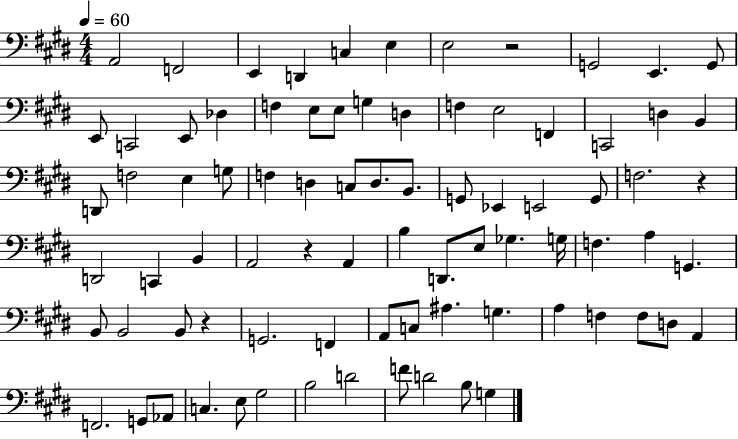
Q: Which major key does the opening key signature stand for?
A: E major